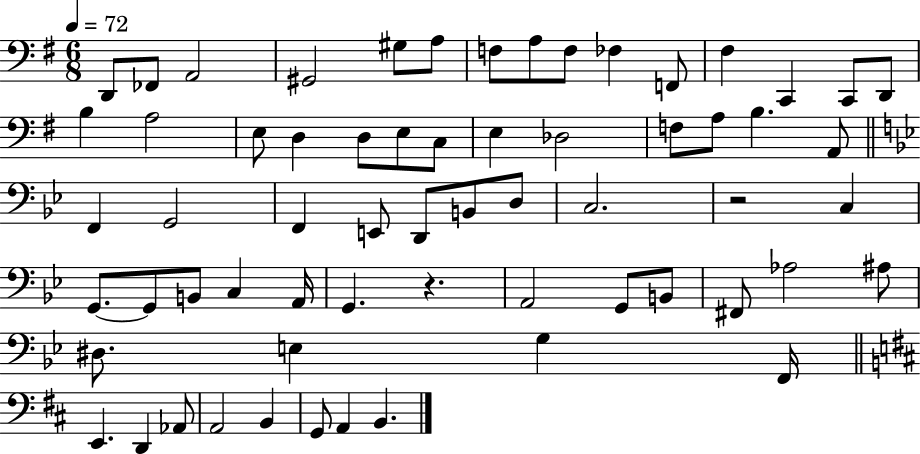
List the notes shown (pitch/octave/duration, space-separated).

D2/e Fb2/e A2/h G#2/h G#3/e A3/e F3/e A3/e F3/e Fb3/q F2/e F#3/q C2/q C2/e D2/e B3/q A3/h E3/e D3/q D3/e E3/e C3/e E3/q Db3/h F3/e A3/e B3/q. A2/e F2/q G2/h F2/q E2/e D2/e B2/e D3/e C3/h. R/h C3/q G2/e. G2/e B2/e C3/q A2/s G2/q. R/q. A2/h G2/e B2/e F#2/e Ab3/h A#3/e D#3/e. E3/q G3/q F2/s E2/q. D2/q Ab2/e A2/h B2/q G2/e A2/q B2/q.